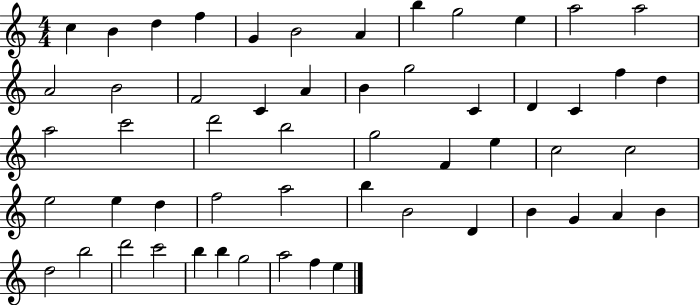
X:1
T:
M:4/4
L:1/8
K:C
c2 B2 d2 f2 | G2 B4 A2 | b2 g4 e2 | a4 a4 |
A4 B4 | F4 C2 A2 | B2 g4 C2 | D2 C2 f2 d2 |
a4 c'4 | d'4 b4 | g4 F2 e2 | c4 c4 |
e4 e2 d2 | f4 a4 | b2 B4 D2 | B2 G2 A2 B2 |
d4 b4 | d'4 c'4 | b2 b2 g4 | a4 f2 e2 |]